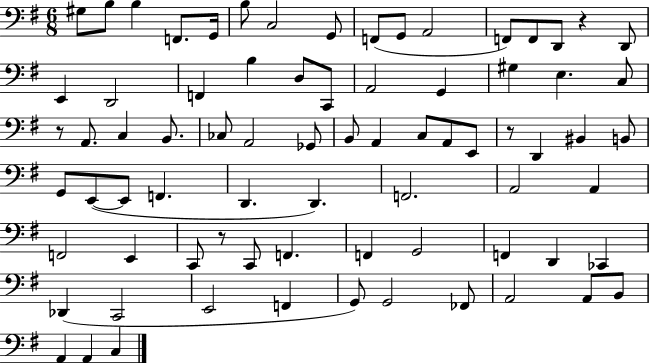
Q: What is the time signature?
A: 6/8